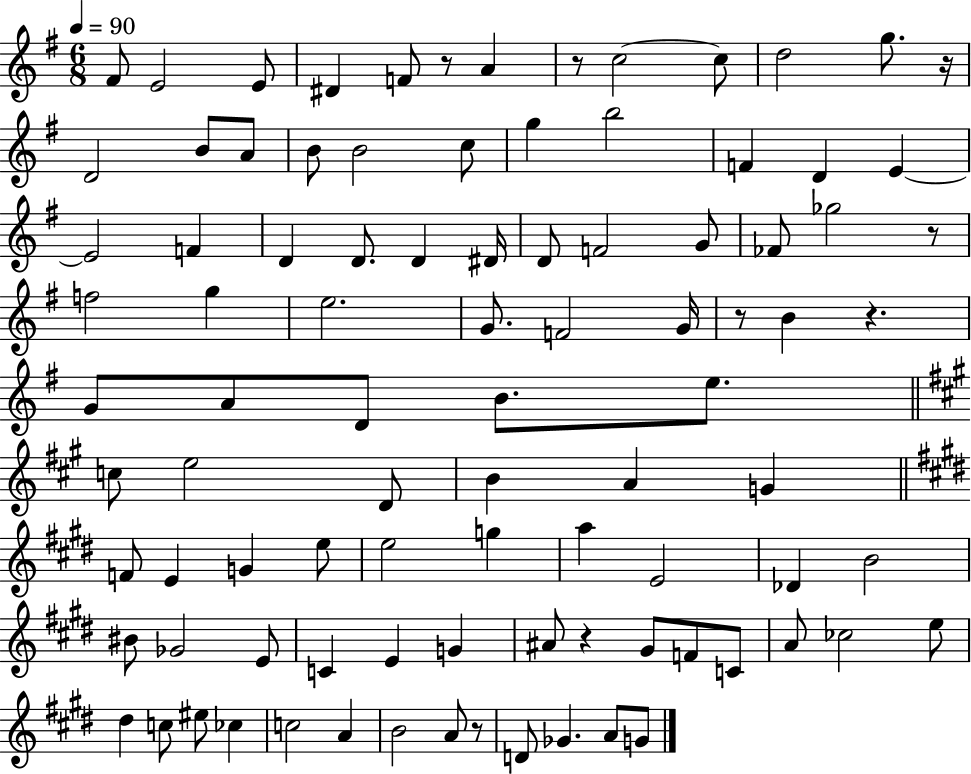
{
  \clef treble
  \numericTimeSignature
  \time 6/8
  \key g \major
  \tempo 4 = 90
  fis'8 e'2 e'8 | dis'4 f'8 r8 a'4 | r8 c''2~ c''8 | d''2 g''8. r16 | \break d'2 b'8 a'8 | b'8 b'2 c''8 | g''4 b''2 | f'4 d'4 e'4~ | \break e'2 f'4 | d'4 d'8. d'4 dis'16 | d'8 f'2 g'8 | fes'8 ges''2 r8 | \break f''2 g''4 | e''2. | g'8. f'2 g'16 | r8 b'4 r4. | \break g'8 a'8 d'8 b'8. e''8. | \bar "||" \break \key a \major c''8 e''2 d'8 | b'4 a'4 g'4 | \bar "||" \break \key e \major f'8 e'4 g'4 e''8 | e''2 g''4 | a''4 e'2 | des'4 b'2 | \break bis'8 ges'2 e'8 | c'4 e'4 g'4 | ais'8 r4 gis'8 f'8 c'8 | a'8 ces''2 e''8 | \break dis''4 c''8 eis''8 ces''4 | c''2 a'4 | b'2 a'8 r8 | d'8 ges'4. a'8 g'8 | \break \bar "|."
}